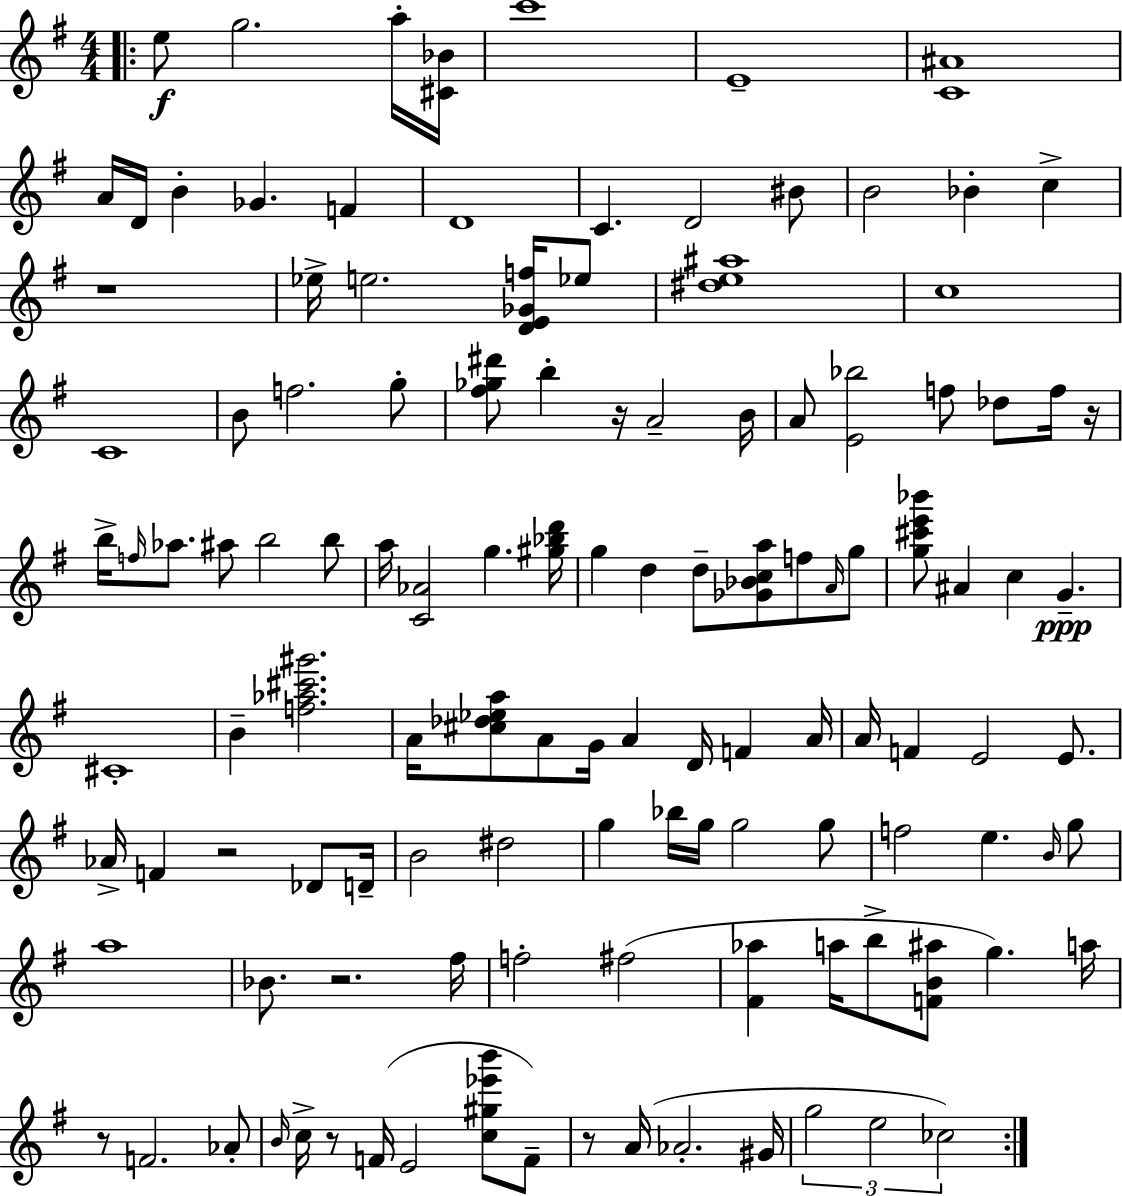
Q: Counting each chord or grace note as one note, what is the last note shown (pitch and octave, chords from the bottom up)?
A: Cb5